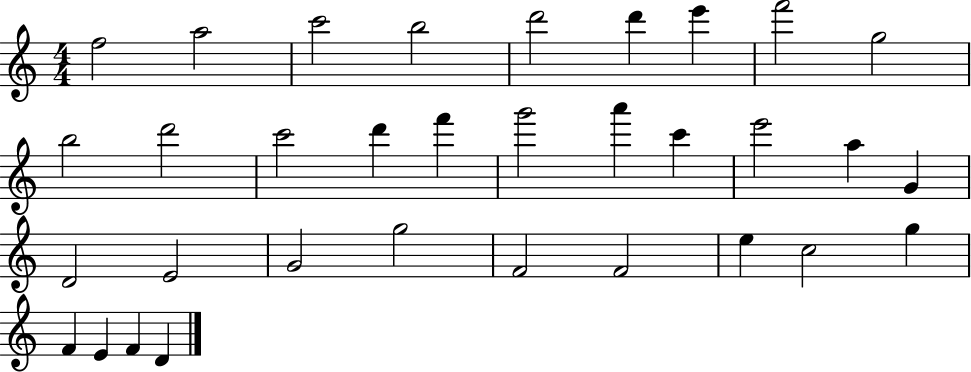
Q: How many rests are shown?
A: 0